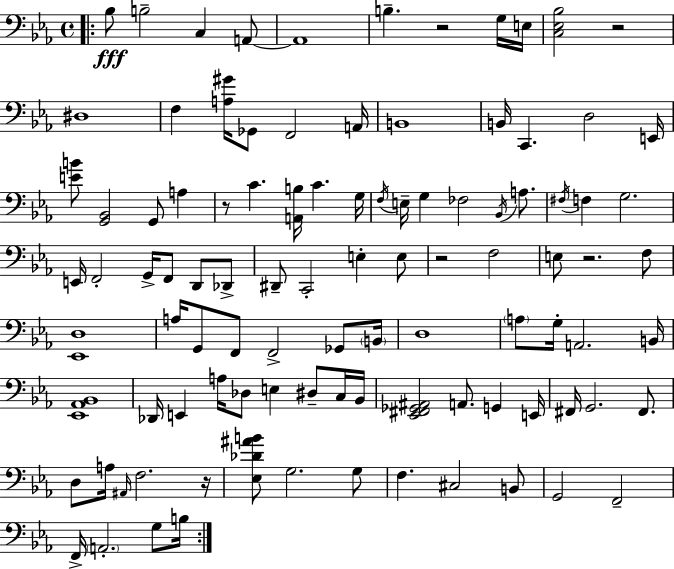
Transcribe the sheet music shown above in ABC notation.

X:1
T:
M:C
L:1/8
K:Cm clef=bass
|: !fff!B, !tenuto!=B,4 C,2 =A,,- | =A,,8 | !tenuto!=B,3 z4 G,/2 =E,/2 | [C,E,B,]4 z4 |
^D,8 | F,2 [=A,^G]/2 _G,, F,,4 =A,,/2 | =B,,8 | =B,,/2 C,,3 D,4 =E,,/2 |
[=E=B] [G,,_B,,]4 G,, =A,2 | z C3 [=A,,=B,]/2 C3 G,/2 | {/F,/2} !tenuto!=E,/2 G,2 _F,4 {/B,,/2} =A,3/2 | {/^F,/2} =F,2 G,6 |
=E,,/2 .F,,4 !accent!G,,/2 F,, D,, !accent!_D,, | !tenuto!^D,, .C,,4 .=E,2 =E, | z4 F,4 | =E, z6 F, |
[E,,D,]8 | =A,/2 G,, F,, !accent!F,,4 _G,, =B,,/2 | D,8 | =A, .G,/2 =A,,6 =B,,/2 |
[E,,A,,B,,]8 | _D,,/2 =E,,2 =A,/2 _D, =E,2 !tenuto!^D, C,/2 B,,/2 | [E,,^F,,_G,,^A,,]4 =A,,3/2 =G,,2 =E,,/2 | ^F,,/2 G,,6 ^F,,3/2 |
D, =A,/2 {^A,,/2} F,6 z/2 | [E,_D^A=B] G,6 G, | F,3 ^C,4 =B,, | G,,4 !tenuto!F,,4 |
!accent!F,,/2 .=A,,6 G, =B,/2 :|